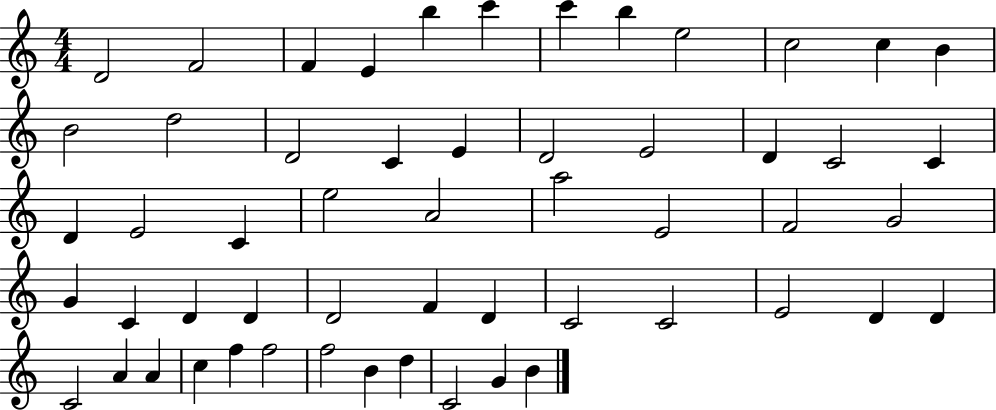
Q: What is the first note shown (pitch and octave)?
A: D4